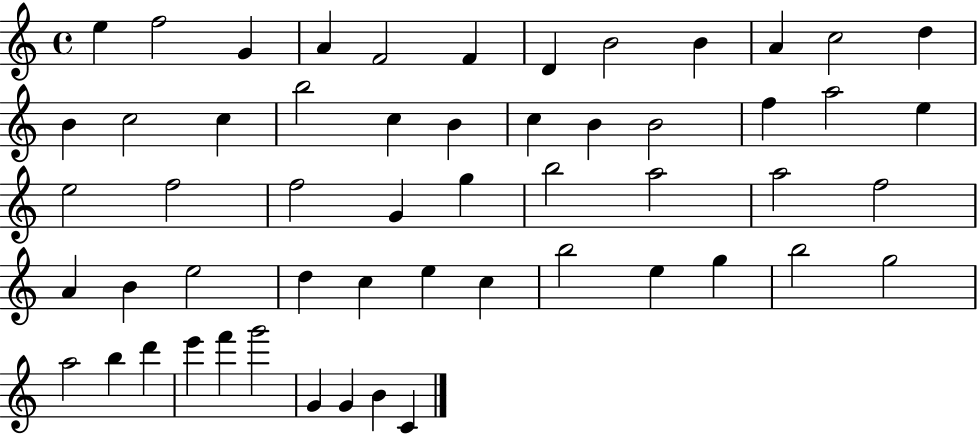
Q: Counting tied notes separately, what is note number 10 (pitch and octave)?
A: A4